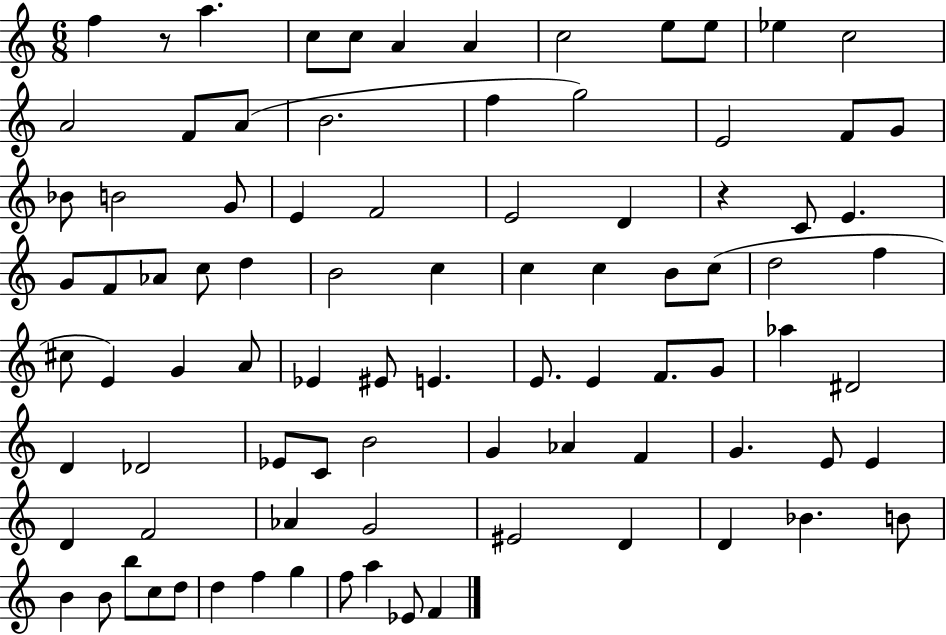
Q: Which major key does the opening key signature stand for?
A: C major